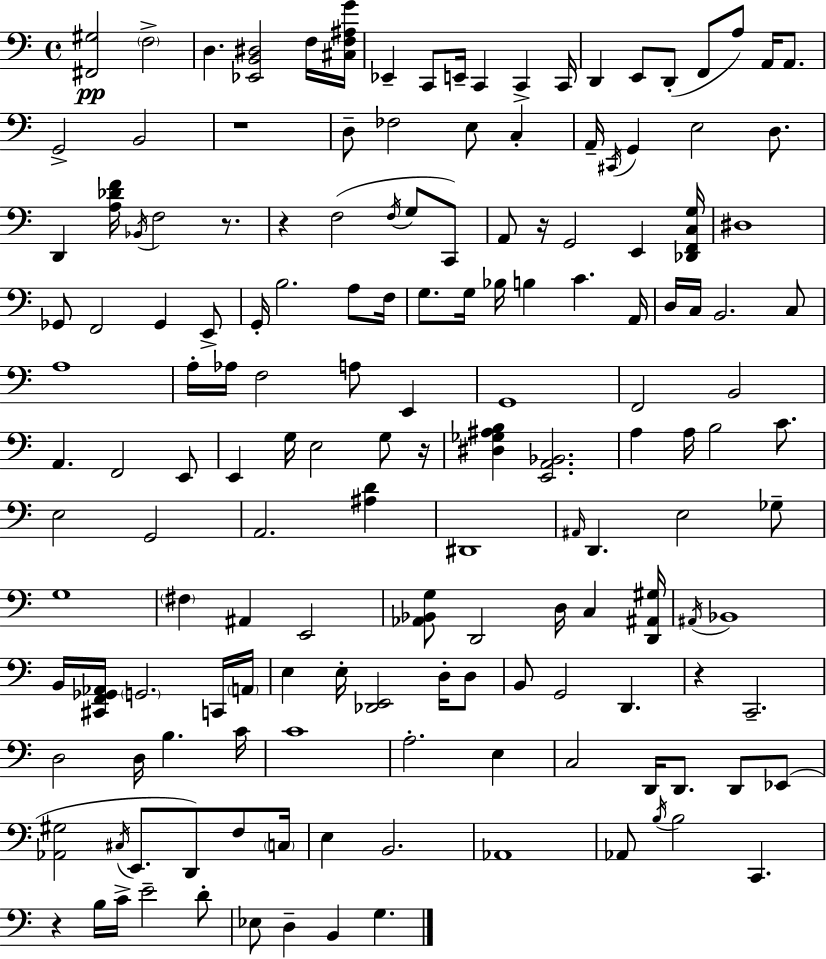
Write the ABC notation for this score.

X:1
T:
M:C
L:1/8
K:Am clef=bass
!pp![^F,,^G,]4 !accent!=F,4 | D,3 [_E,,B,,^D,]4 F,/2 [^C,F,^A,G]/2 | !tenuto!_E,,2 C,, !tenuto!=E,,/2 C,,2 !accent!C,,2 C,,/2 | D,,2 E,, (.D,, F,, A,) A,,/2 A,,3/2 |
!accent!G,,4 B,,4 | z8 | !tenuto!D, _F,4 E, .C,2 | !tenuto!A,,/2 {/^C,,/2} G,,2 E,4 D,3/2 |
D,,2 [A,_DF]/2 {/_B,,/2} F,4 z3/2 | z2 (F,4 {/F,/2} G, C,,) | A,, z/2 G,,4 E,,2 [_D,,F,,C,G,]/2 | ^D,8 |
_G,, F,,4 _G,,2 !accent!E,, | .G,,/2 B,6 A, F,/2 | G,3/2 G,/2 _B,/2 =B,2 C3 A,,/2 | D,/2 C,/2 B,,6 C, |
A,8 | .A,/2 _A,/2 F,4 =A, E,,2 | G,,8 | F,,4 B,,4 |
A,,3 F,,4 E,, | E,,2 G,/2 E,4 G, z/2 | [^D,_G,^A,B,]2 [E,,=A,,_B,,]6 | A,2 A,/2 B,4 C3/2 |
E,4 G,,4 | A,,6 [^A,D]2 | ^D,,8 | {^A,,/2} D,,3 E,4 !tenuto!_G, |
G,8 | ^F,2 ^A,,2 E,,4 | [_A,,_B,,G,] D,,4 D,/2 C,2 [D,,^A,,^G,]/2 | {/^A,,/2} _B,,8 |
B,,/2 [^C,,F,,_G,,_A,,]/2 =G,,6 =C,,/2 =A,,/2 | E,2 .E,/2 [_D,,E,,]4 .=D,/2 =D, | B,, G,,4 D,,3 | z2 !tenuto!C,,6 |
D,4 D,/2 B,3 C/2 | C8 | .A,6 E,2 | C,4 D,,/2 D,,3/2 D,, (_E,, |
[_A,,^G,]4 {/^C,/2} E,,3/2 D,,) F, =C,/2 | E,2 B,,6 | _A,,8 | _A,, {/B,/2} B,4 C,,3 |
z2 B,/2 !accent!C/2 !tenuto!E4 .D | _E, !tenuto!D,2 B,,2 G,3 |]